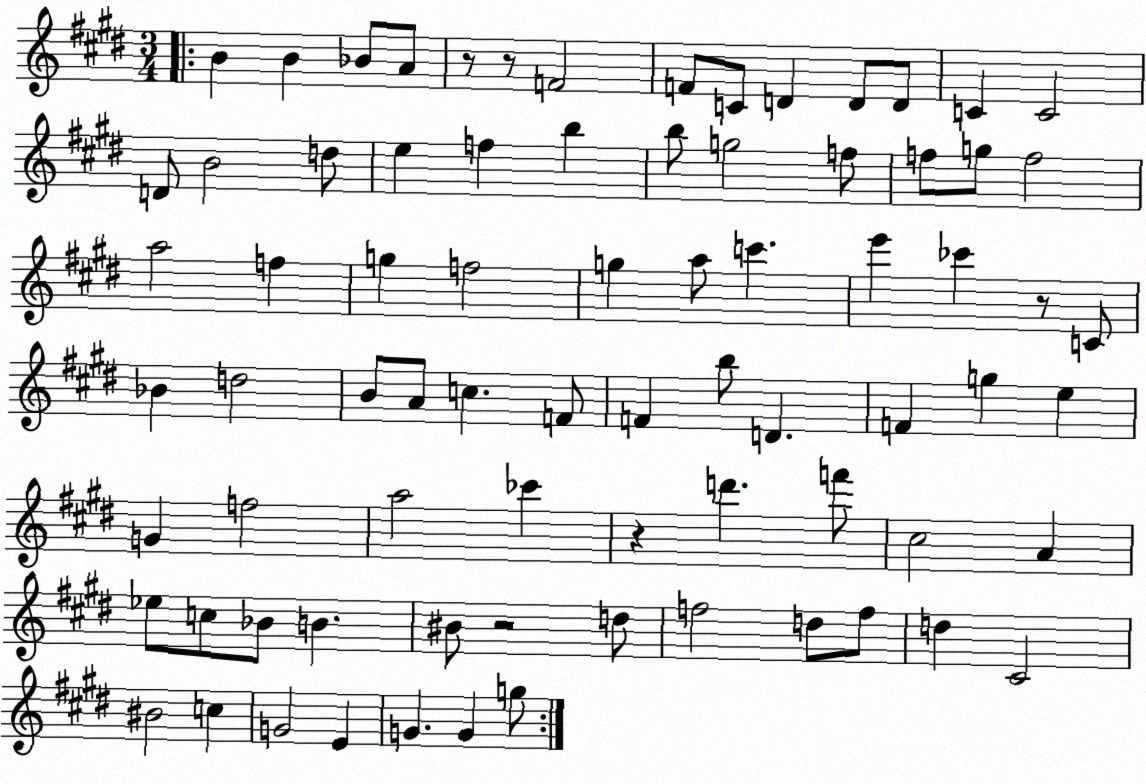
X:1
T:
M:3/4
L:1/8
K:E
|: B2 B2 _B A | z z =F4 | =F =C =D2 =D =D | =C2 =C4 |
=D B4 =d | e2 =f2 b2 | b =g4 =f | =f =g =f4 |
a4 =f2 | =g2 =f4 | =g2 a =c'3 | e'2 _c'2 z =C |
_B2 =d4 | B A =c3 =F | =F2 b =D3 | =F2 =g2 e2 |
=G2 =f4 | a4 _c'2 | z2 =d'3 =f' | c4 A2 |
_e =c _B =B3 | ^B z4 =d | =f4 =d =f | =d2 C4 |
^B4 =c2 | =G4 E2 | =G3 =G2 =g :|